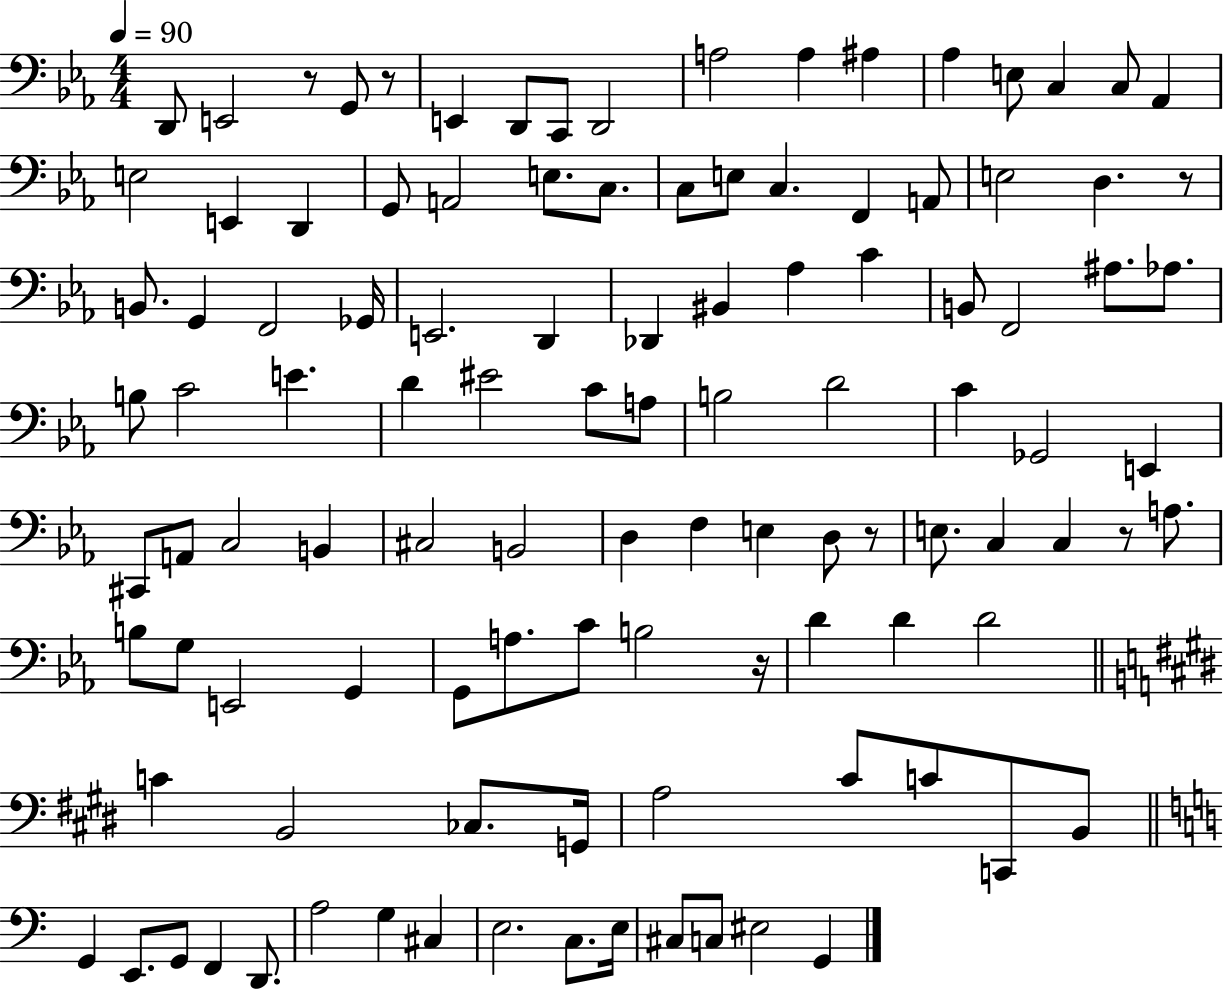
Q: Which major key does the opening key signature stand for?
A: Eb major